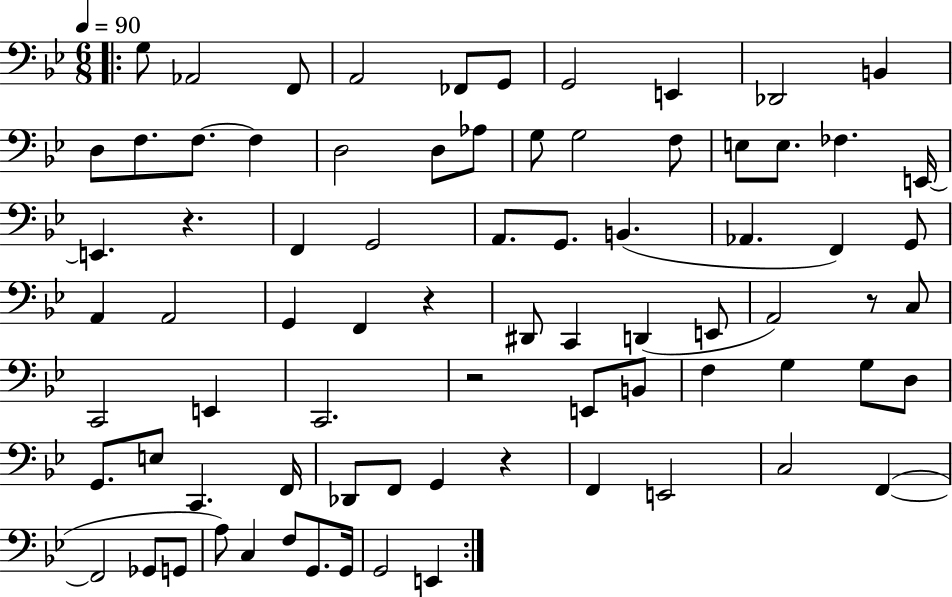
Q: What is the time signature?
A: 6/8